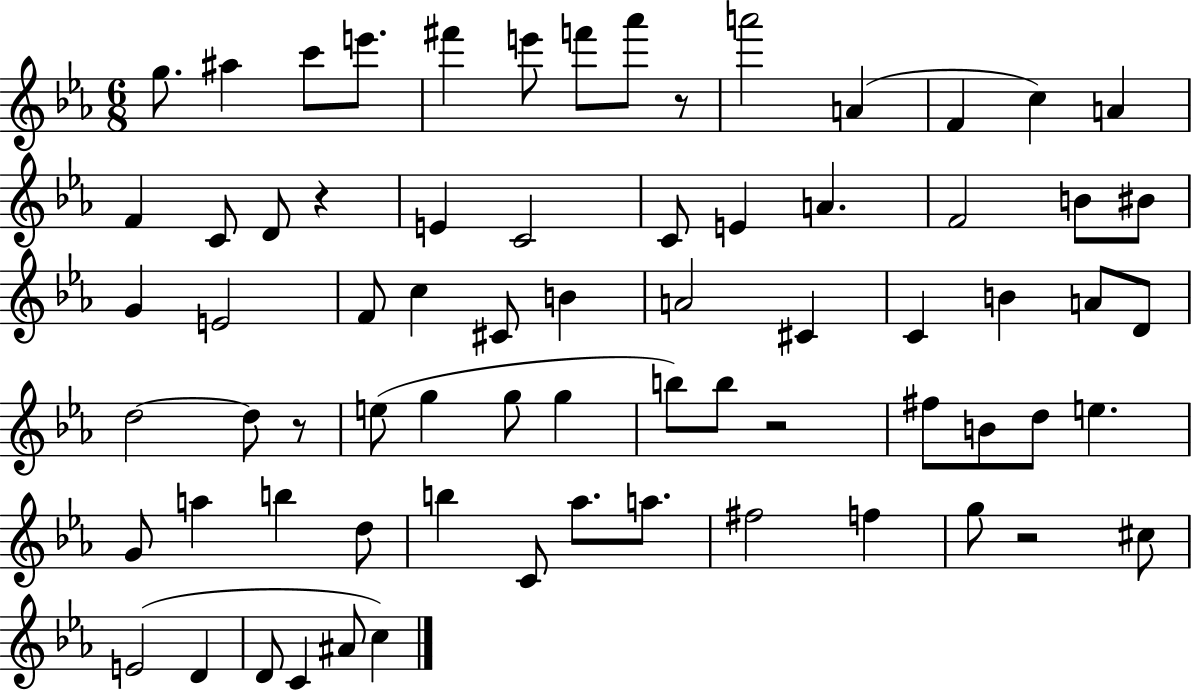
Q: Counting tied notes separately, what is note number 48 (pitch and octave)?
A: E5